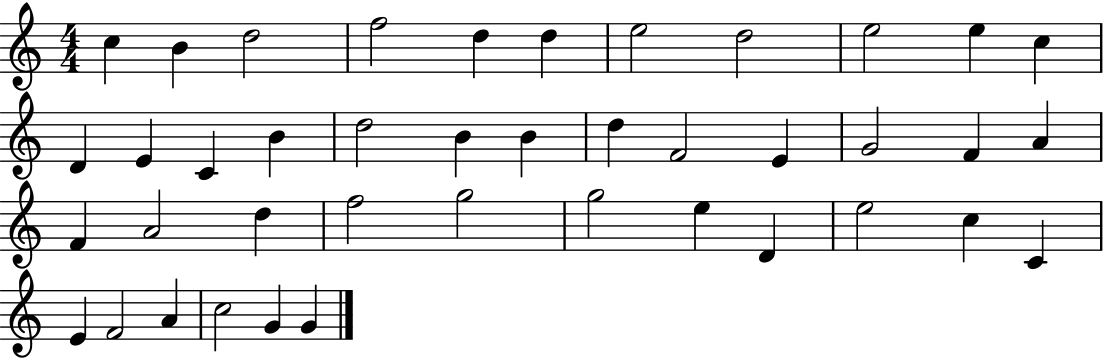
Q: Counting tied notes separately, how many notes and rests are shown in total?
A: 41